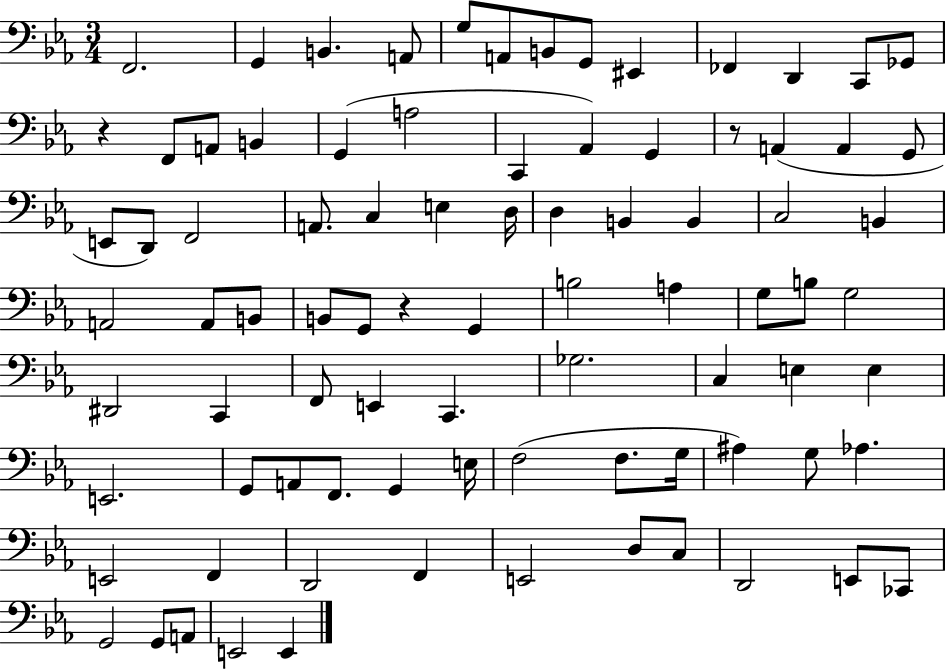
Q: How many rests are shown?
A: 3